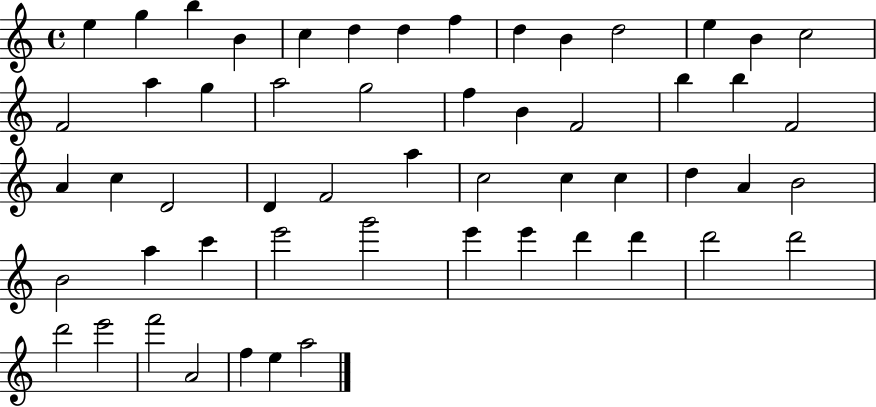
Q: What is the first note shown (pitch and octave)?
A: E5